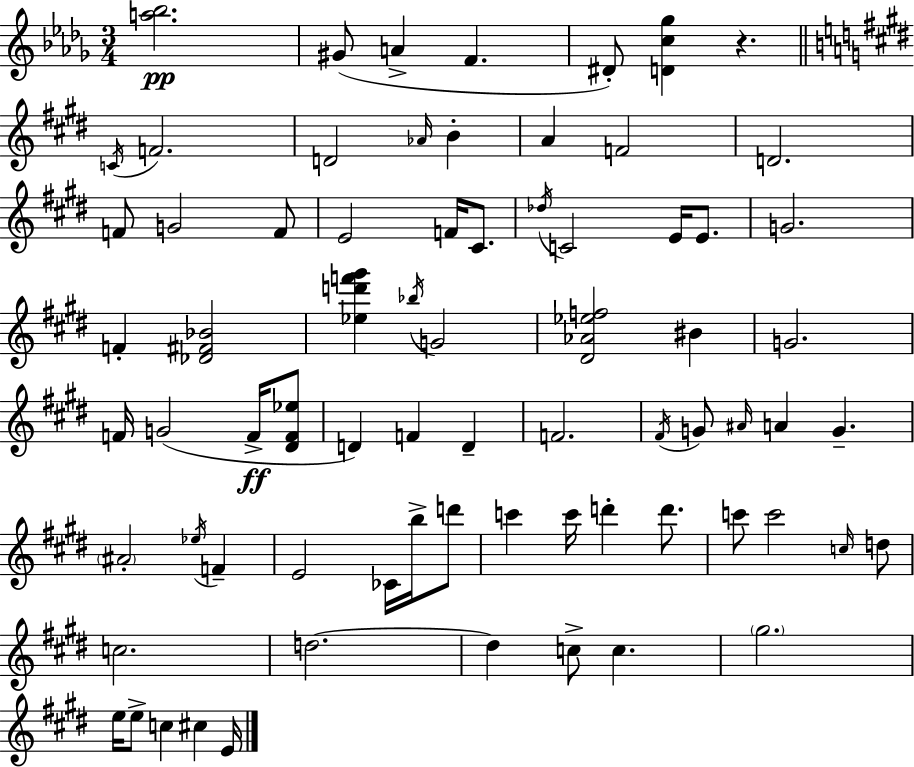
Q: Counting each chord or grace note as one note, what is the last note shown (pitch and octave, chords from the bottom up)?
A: E4